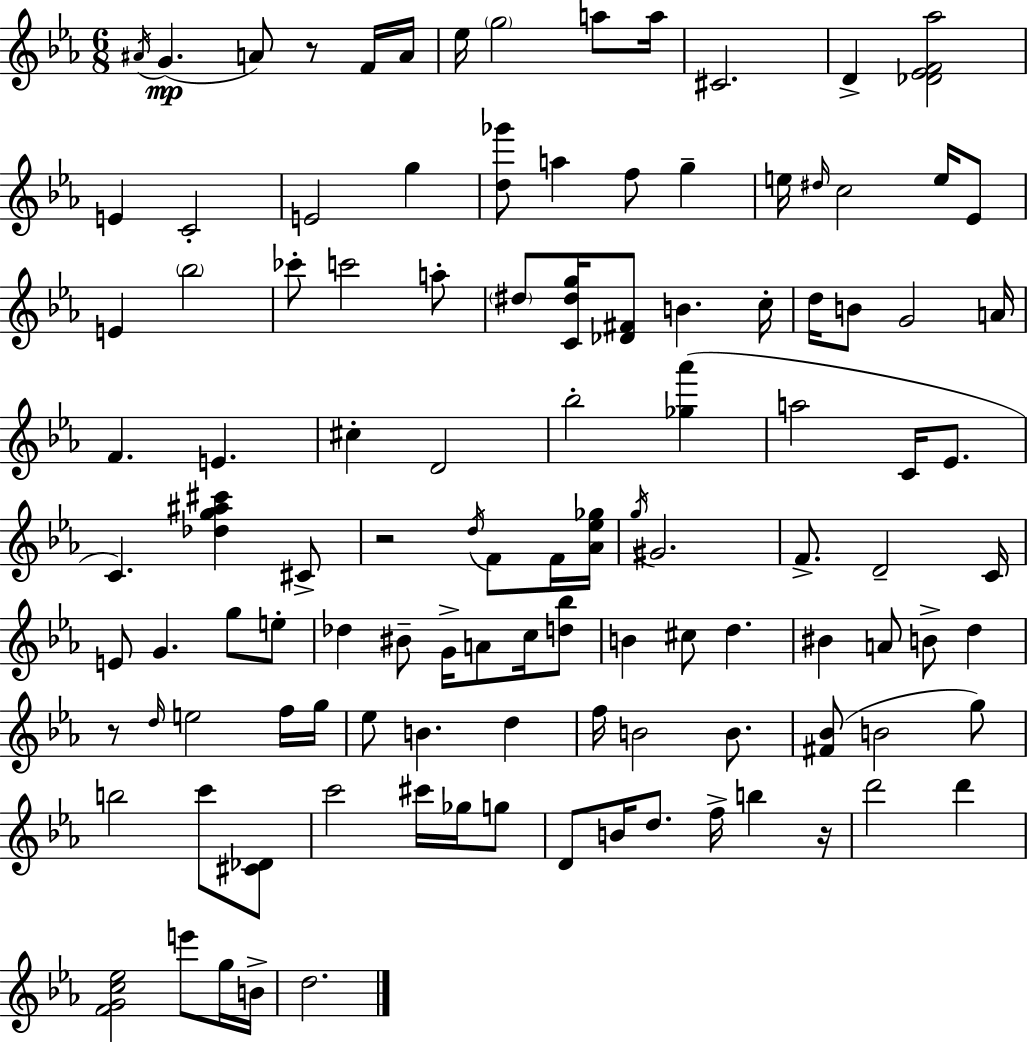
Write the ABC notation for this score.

X:1
T:
M:6/8
L:1/8
K:Cm
{/^A/2} (!mp!G3 =A) z F/2 =A/2 | e/2 g4 =a =a/2 | ^C6 | !accent!D2 [_DEFa]4 |
=E2 .C4 | =E4 g2 | [d_g'] =a2 f !tenuto!=g2 | =e/2 {^d/2} c4 =e/2 _E |
=E2 b4 | ._c' =c'4 .=a | ^d [C^dg]/2 [_D^F] =B3 .c/2 | d/2 =B G4 =A/2 |
F3 =E3 | .^c2 D4 | .b4 ([_ga']2 | =a4 C/2 E3/2 |
C3) [_dg^a^c']2 !accent!^C | z4 {/d/2} F F/2 [Ae_g]/2 | {/g/2} ^G6 | !accent!F3/2 !tenuto!D4 C/2 |
=E G3 g .=e | _d2 !tenuto!^B !accent!G/2 =A c/2 [=d_b] | =B2 ^c d3 | ^B2 =A !accent!=B d2 |
z {d/2} =e4 f/2 g/2 | e =B3 d2 | f/2 =B4 =B3/2 | ([^FB] =B4 g) |
=b4 c' [^C_D] | c'4 ^c'/2 _g/2 =g | D =B/2 d3/2 !accent!f/2 =b2 z/2 | d'4 d'2 |
[FGce]4 =e' g/2 !accent!=B/2 | d6 |]